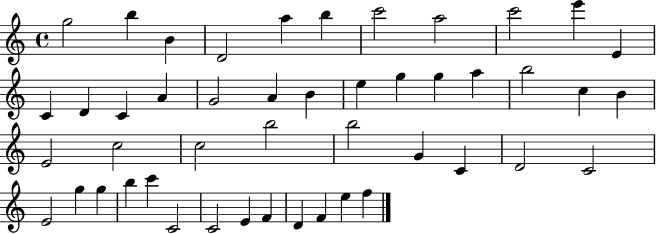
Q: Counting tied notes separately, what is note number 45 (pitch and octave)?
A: F4